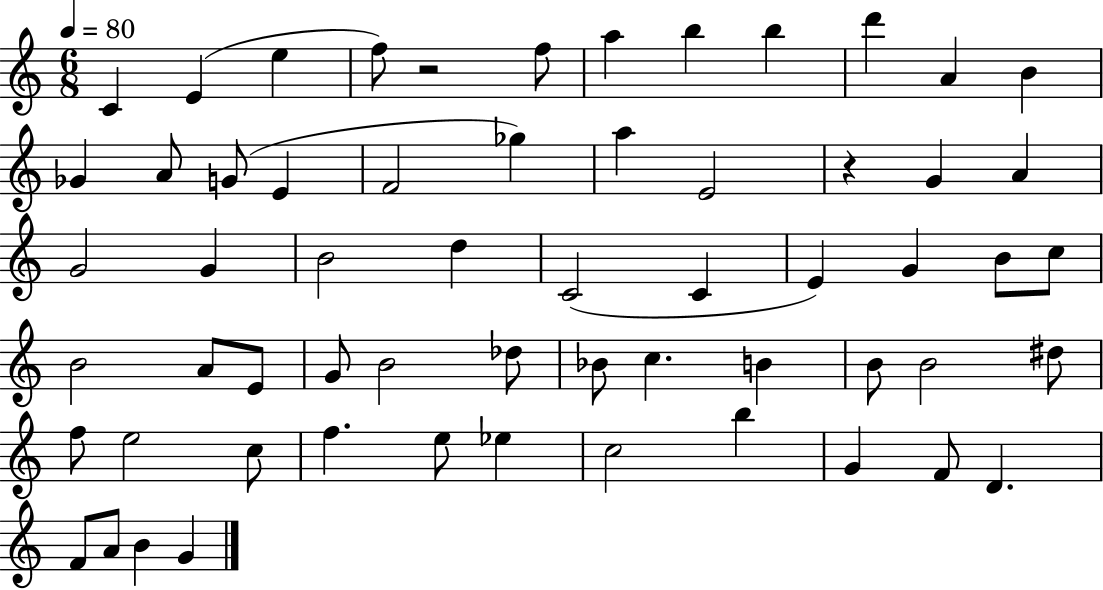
{
  \clef treble
  \numericTimeSignature
  \time 6/8
  \key c \major
  \tempo 4 = 80
  c'4 e'4( e''4 | f''8) r2 f''8 | a''4 b''4 b''4 | d'''4 a'4 b'4 | \break ges'4 a'8 g'8( e'4 | f'2 ges''4) | a''4 e'2 | r4 g'4 a'4 | \break g'2 g'4 | b'2 d''4 | c'2( c'4 | e'4) g'4 b'8 c''8 | \break b'2 a'8 e'8 | g'8 b'2 des''8 | bes'8 c''4. b'4 | b'8 b'2 dis''8 | \break f''8 e''2 c''8 | f''4. e''8 ees''4 | c''2 b''4 | g'4 f'8 d'4. | \break f'8 a'8 b'4 g'4 | \bar "|."
}